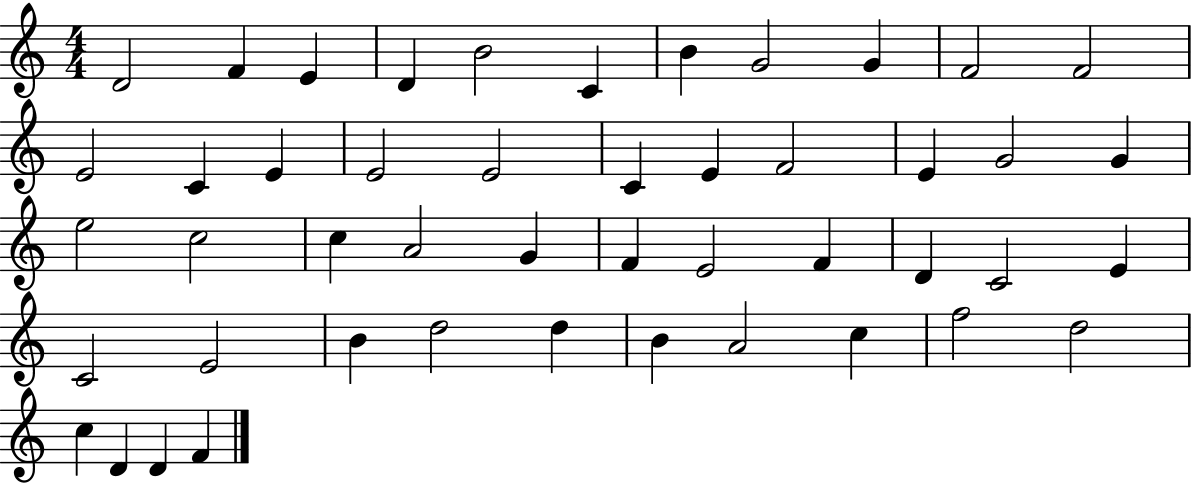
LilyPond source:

{
  \clef treble
  \numericTimeSignature
  \time 4/4
  \key c \major
  d'2 f'4 e'4 | d'4 b'2 c'4 | b'4 g'2 g'4 | f'2 f'2 | \break e'2 c'4 e'4 | e'2 e'2 | c'4 e'4 f'2 | e'4 g'2 g'4 | \break e''2 c''2 | c''4 a'2 g'4 | f'4 e'2 f'4 | d'4 c'2 e'4 | \break c'2 e'2 | b'4 d''2 d''4 | b'4 a'2 c''4 | f''2 d''2 | \break c''4 d'4 d'4 f'4 | \bar "|."
}